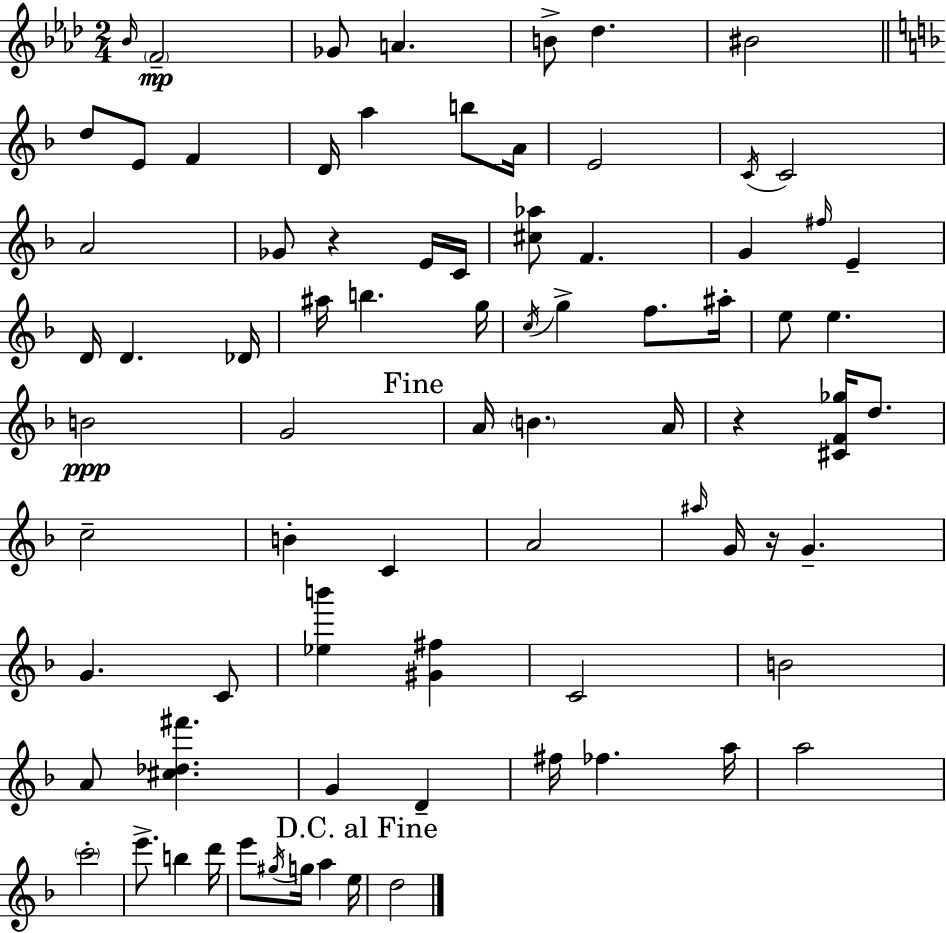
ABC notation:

X:1
T:
M:2/4
L:1/8
K:Fm
{B/2} !mp!!tenuto!F4 | _G =A3 | !accent!=B d3 | ^B4 ||
K:F
d E F2 | D/2 a2 =b A/2 | E4 | {/C/2} C4 |
A4 | _G z2 E/2 C/2 | [^c_a] F3 | G2 {^f/2} !tenuto!E2 |
D/2 D3 _D/2 | ^a/2 =b3 g/2 | {/c/2} !accent!g2 f3/2 .^a/2 | e e3 |
!ppp!=B4 | G4 "^Fine"| A/2 =B3 A/2 | z2 [^CF_g]/2 d3/2 |
!tenuto!c4 | .=B2 C2 | A4 | {^a/2} G/2 z/2 !tenuto!G3 |
G3 C | [_e=b']2 [^G^f]2 | C4 | =B4 |
A [^c_d^f']3 | G2 !tenuto!D2 | ^f/2 _f3 a/2 | a4 |
.c'4 | !accent!e'3/2 =b2 d'/2 | e' {/^g/2} =g/2 a2 e/2 | d4 "^D.C. al Fine"|]